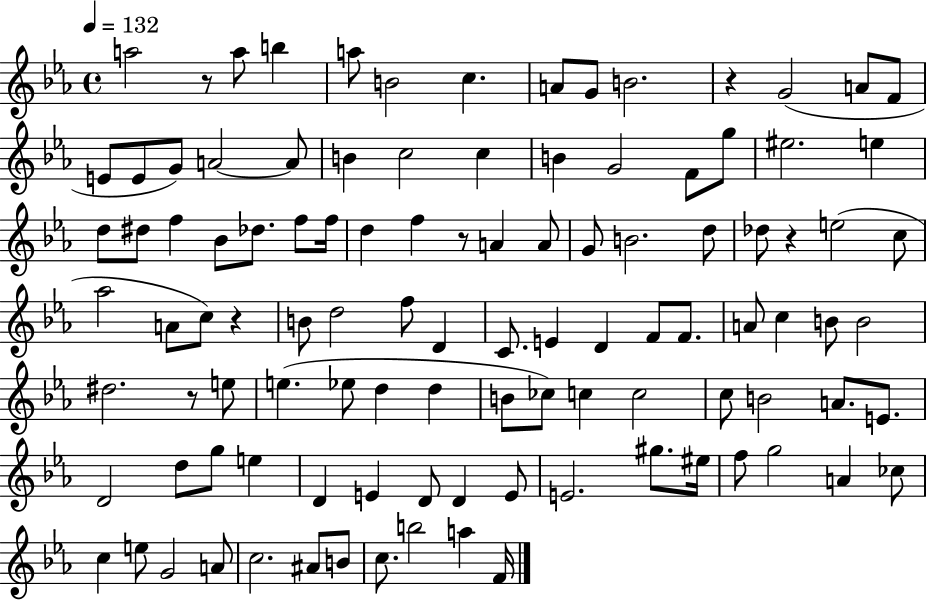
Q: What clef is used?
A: treble